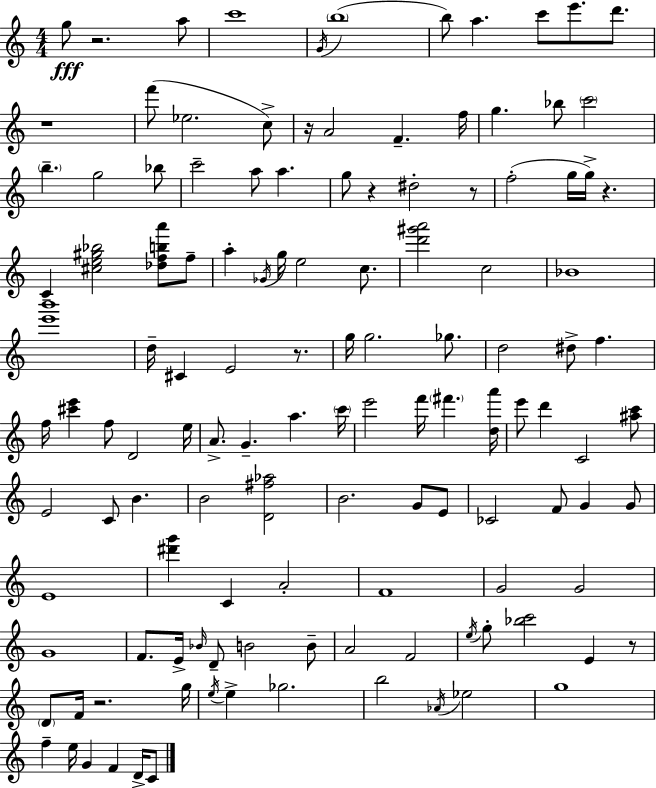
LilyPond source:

{
  \clef treble
  \numericTimeSignature
  \time 4/4
  \key c \major
  g''8\fff r2. a''8 | c'''1 | \acciaccatura { g'16 }( \parenthesize b''1 | b''8) a''4. c'''8 e'''8. d'''8. | \break r1 | f'''8( ees''2. c''8->) | r16 a'2 f'4.-- f''16 | g''4. bes''8 \parenthesize c'''2 | \break \parenthesize b''4.-- g''2 bes''8 | c'''2-- a''8 a''4. | g''8 r4 dis''2-. r8 | f''2-.( g''16 g''16->) r4. | \break c'4-- <cis'' e'' gis'' bes''>2 <des'' f'' b'' a'''>8 f''8-- | a''4-. \acciaccatura { ges'16 } g''16 e''2 c''8. | <d''' gis''' a'''>2 c''2 | bes'1 | \break <e''' b'''>1 | d''16-- cis'4 e'2 r8. | g''16 g''2. ges''8. | d''2 dis''8-> f''4. | \break f''16 <cis''' e'''>4 f''8 d'2 e''16 | a'8.-> g'4.-- a''4. \parenthesize c'''16 | e'''2 f'''16 \parenthesize fis'''4. <d'' a'''>16 | e'''8 d'''4 c'2 <ais'' c'''>8 | \break e'2 c'8 b'4. | b'2 <d' fis'' aes''>2 | b'2. g'8 e'8 | ces'2 f'8 g'4 g'8 | \break e'1 | <dis''' g'''>4 c'4 a'2-. | f'1 | g'2 g'2 | \break g'1 | f'8. e'16-> \grace { bes'16 } d'8-- b'2 b'8-- | a'2 f'2 | \acciaccatura { e''16 } g''8-. <bes'' c'''>2 e'4 r8 | \break \parenthesize d'8 f'16 r2. g''16 | \acciaccatura { e''16 } e''4-> ges''2. | b''2 \acciaccatura { aes'16 } ees''2 | g''1 | \break f''4-- e''16 g'4 f'4 d'16-> c'8 | \bar "|."
}